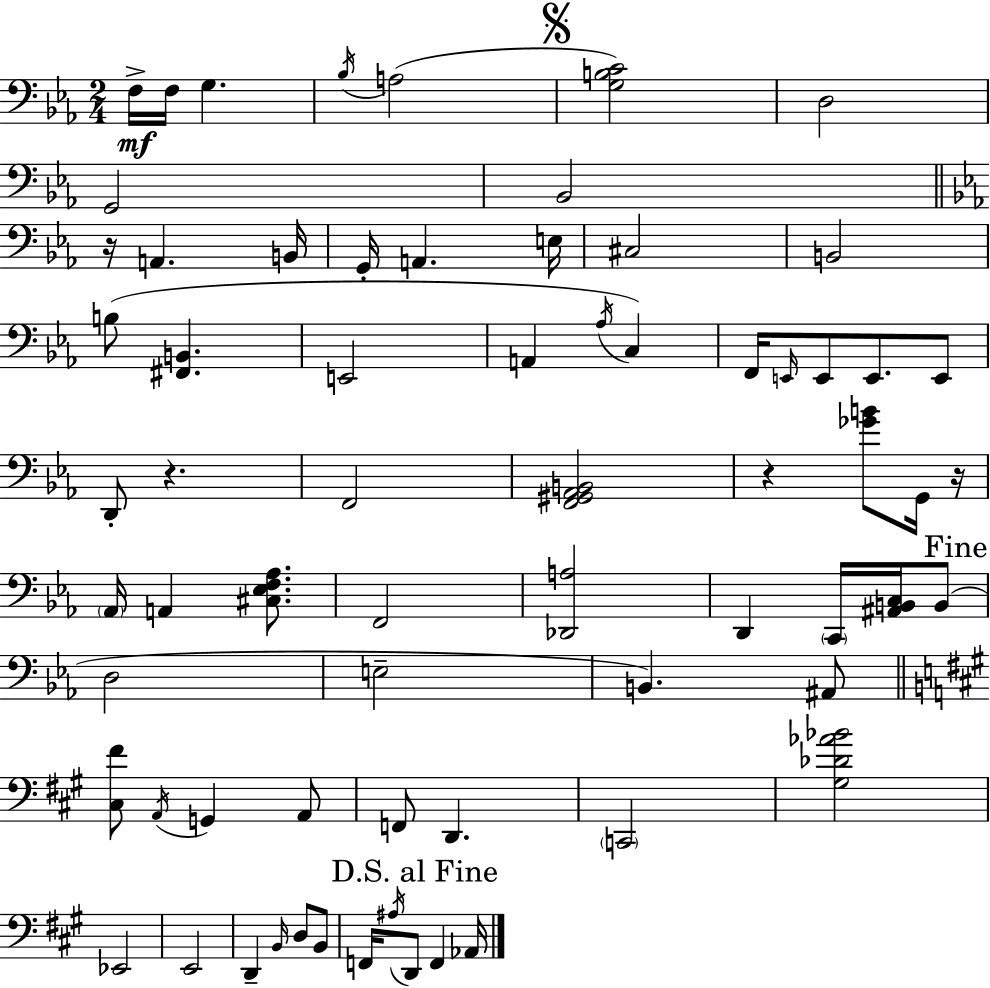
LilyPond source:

{
  \clef bass
  \numericTimeSignature
  \time 2/4
  \key c \minor
  f16->\mf f16 g4. | \acciaccatura { bes16 }( a2 | \mark \markup { \musicglyph "scripts.segno" } <g b c'>2) | d2 | \break g,2 | bes,2 | \bar "||" \break \key c \minor r16 a,4. b,16 | g,16-. a,4. e16 | cis2 | b,2 | \break b8( <fis, b,>4. | e,2 | a,4 \acciaccatura { aes16 } c4) | f,16 \grace { e,16 } e,8 e,8. e,8 | \break d,8-. r4. | f,2 | <f, gis, aes, b,>2 | r4 <ges' b'>8 g,16 r16 | \break \parenthesize aes,16 a,4 <cis ees f aes>8. | f,2 | <des, a>2 | d,4 \parenthesize c,16 <ais, b, c>16 b,8( | \break \once \override Score.RehearsalMark.break-visibility = #begin-of-line-invisible \once \override Score.RehearsalMark.self-alignment-X = #RIGHT \mark "Fine" d2 | e2-- | b,4.) ais,8 | \bar "||" \break \key a \major <cis fis'>8 \acciaccatura { a,16 } g,4 a,8 | f,8 d,4. | \parenthesize c,2 | <gis des' aes' bes'>2 | \break ees,2 | e,2 | d,4-- \grace { b,16 } d8 b,8 | f,16 \acciaccatura { ais16 } d,8 f,4 aes,16 | \break \once \override Score.RehearsalMark.break-visibility = #begin-of-line-invisible \once \override Score.RehearsalMark.self-alignment-X = #RIGHT \mark "D.S. al Fine" \bar "|."
}